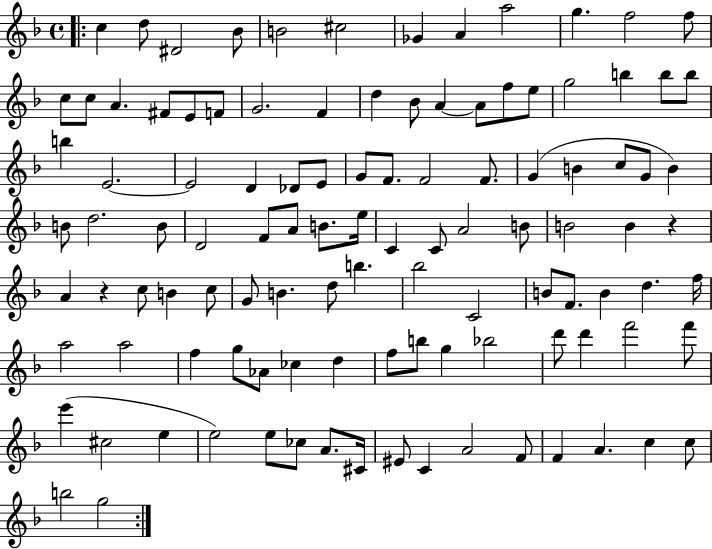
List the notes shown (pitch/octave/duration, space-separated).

C5/q D5/e D#4/h Bb4/e B4/h C#5/h Gb4/q A4/q A5/h G5/q. F5/h F5/e C5/e C5/e A4/q. F#4/e E4/e F4/e G4/h. F4/q D5/q Bb4/e A4/q A4/e F5/e E5/e G5/h B5/q B5/e B5/e B5/q E4/h. E4/h D4/q Db4/e E4/e G4/e F4/e. F4/h F4/e. G4/q B4/q C5/e G4/e B4/q B4/e D5/h. B4/e D4/h F4/e A4/e B4/e. E5/s C4/q C4/e A4/h B4/e B4/h B4/q R/q A4/q R/q C5/e B4/q C5/e G4/e B4/q. D5/e B5/q. Bb5/h C4/h B4/e F4/e. B4/q D5/q. F5/s A5/h A5/h F5/q G5/e Ab4/e Cb5/q D5/q F5/e B5/e G5/q Bb5/h D6/e D6/q F6/h F6/e E6/q C#5/h E5/q E5/h E5/e Cb5/e A4/e. C#4/s E#4/e C4/q A4/h F4/e F4/q A4/q. C5/q C5/e B5/h G5/h